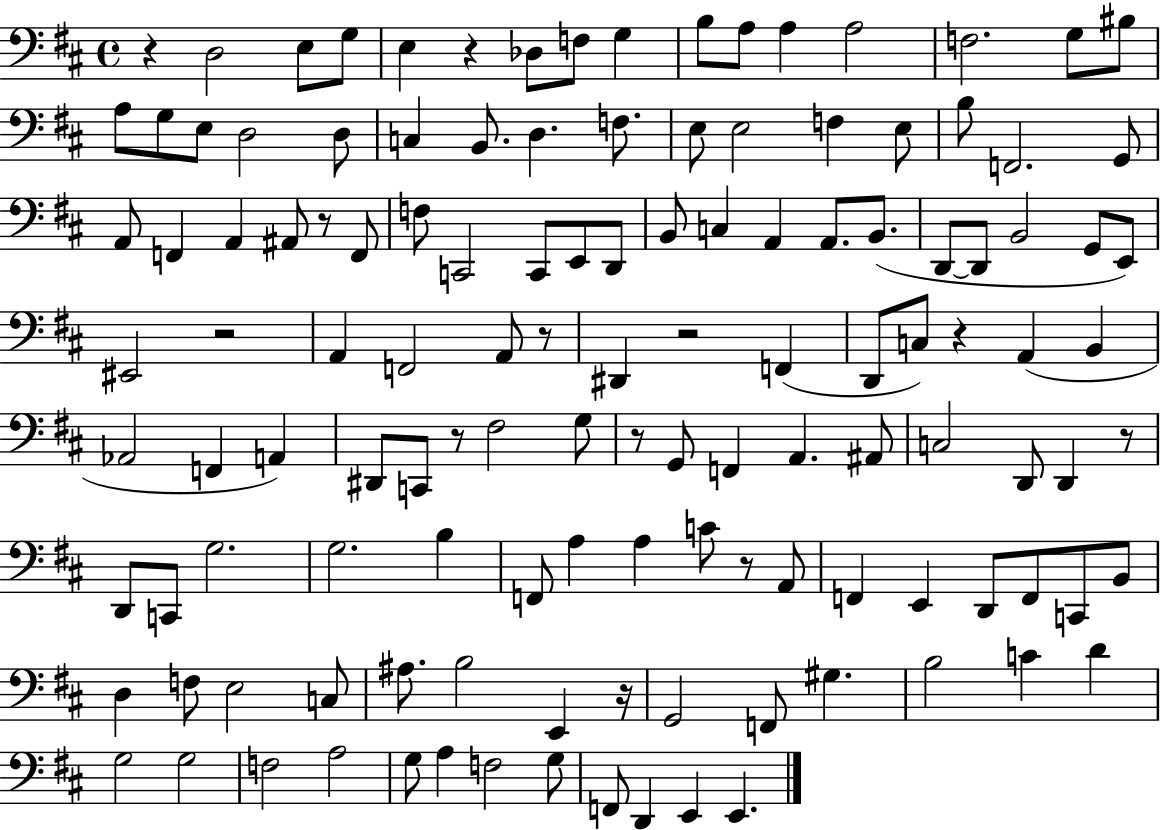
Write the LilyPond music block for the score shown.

{
  \clef bass
  \time 4/4
  \defaultTimeSignature
  \key d \major
  r4 d2 e8 g8 | e4 r4 des8 f8 g4 | b8 a8 a4 a2 | f2. g8 bis8 | \break a8 g8 e8 d2 d8 | c4 b,8. d4. f8. | e8 e2 f4 e8 | b8 f,2. g,8 | \break a,8 f,4 a,4 ais,8 r8 f,8 | f8 c,2 c,8 e,8 d,8 | b,8 c4 a,4 a,8. b,8.( | d,8~ d,8 b,2 g,8 e,8) | \break eis,2 r2 | a,4 f,2 a,8 r8 | dis,4 r2 f,4( | d,8 c8) r4 a,4( b,4 | \break aes,2 f,4 a,4) | dis,8 c,8 r8 fis2 g8 | r8 g,8 f,4 a,4. ais,8 | c2 d,8 d,4 r8 | \break d,8 c,8 g2. | g2. b4 | f,8 a4 a4 c'8 r8 a,8 | f,4 e,4 d,8 f,8 c,8 b,8 | \break d4 f8 e2 c8 | ais8. b2 e,4 r16 | g,2 f,8 gis4. | b2 c'4 d'4 | \break g2 g2 | f2 a2 | g8 a4 f2 g8 | f,8 d,4 e,4 e,4. | \break \bar "|."
}